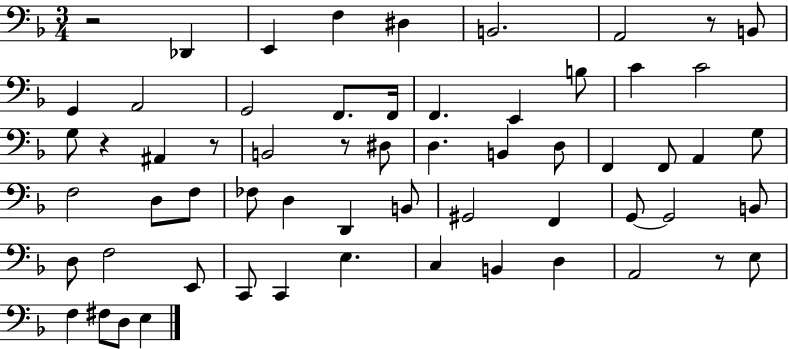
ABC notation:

X:1
T:
M:3/4
L:1/8
K:F clef=bass
z4 _D,,2 | E,,2 F,2 ^D,2 | =B,,6 | A,,4 z =B,, |
G,,2 A,,4 | G,,4 F,,3/2 F,,/2 | F,,3 E,,2 =B, | C2 C4 |
G, z2 ^A,,2 z | =B,,4 z ^D, | D,3 =B,,2 D, | F,,2 F,, A,,2 G, |
F,4 D, F, | _F, D,2 D,,2 =B,, | ^G,,4 F,,2 | G,,- G,,4 =B,, |
D, F,4 E,, | C,, C,,2 E,3 | C,2 =B,,2 D,2 | A,,4 z E, |
F,2 ^F, D, E,2 |]